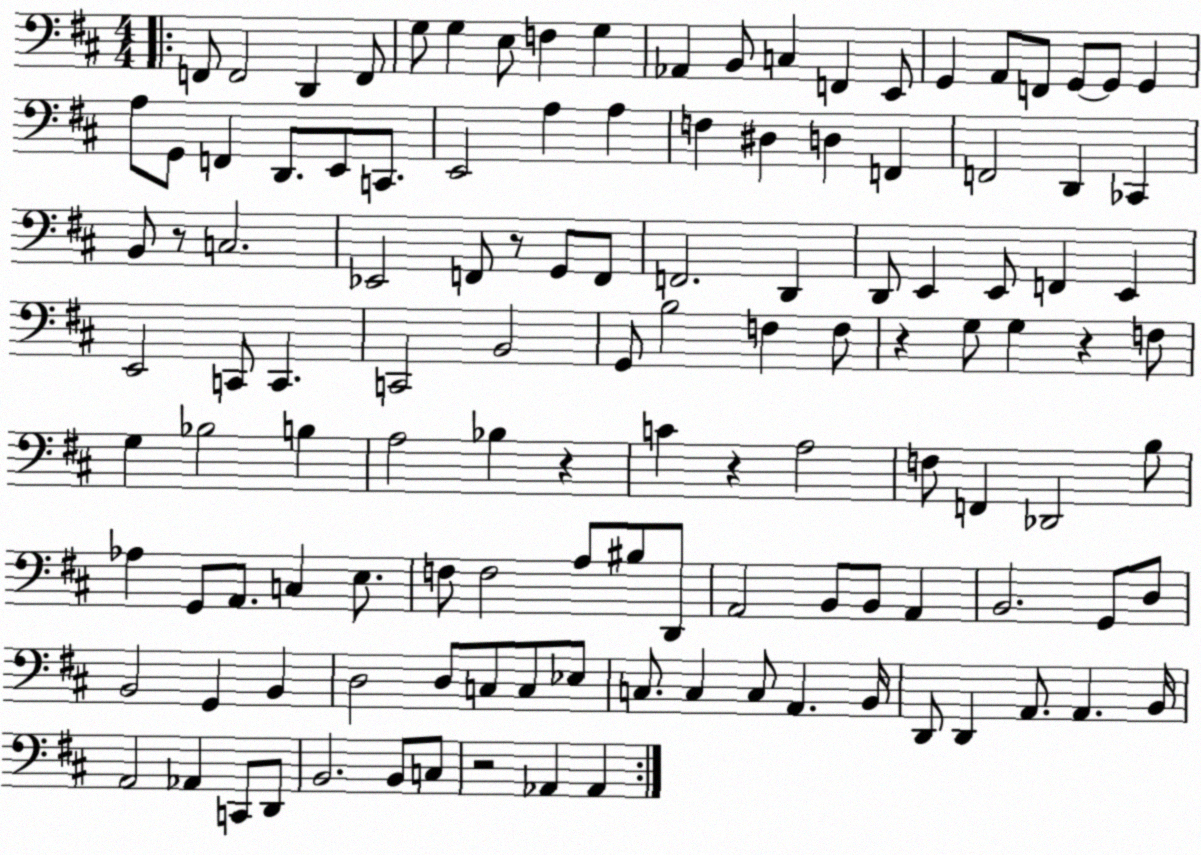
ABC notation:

X:1
T:
M:4/4
L:1/8
K:D clef=bass
|: =F,, =F,,4 D,,2 =F,, | G, G,2 E, =F,2 G,2 | _A,,2 B,, =C,2 =F,,2 E,, | G,,2 A,, =F,, G,,- G,, G,,2 |
A, G,, =F,,2 D,,3/2 E,, =C,,3/2 | E,,4 A,2 A,2 | =F,2 ^D,2 =D,2 =F,,2 | =F,,4 D,,2 _C,,2 |
B,, z =C,6 | _E,,4 =F,, z G,, =F,, | =F,,6 D,,2 | D,, E,,2 E,, =F,,2 E,,2 |
E,,4 =C,, =C,,3 | =C,,4 B,,4 | G,, B,4 =F,2 =F, | z2 G, G,2 z2 =F, |
G,2 _B,4 =B,2 | A,4 _B,2 z2 | =C2 z2 A,4 | =F, =F,,2 _D,,4 B, |
_A,2 G,, =A,,3/2 =C,2 E,3/2 | =F, =F,4 A, ^B, D,, | A,,4 B,, B,, A,,2 | B,,6 G,, D, |
B,,4 G,,2 B,,2 | D,4 D, =C, =C, _E, | =C,3/2 =C,2 =C, A,,3 B,,/2 | D,, D,,2 A,,3/2 A,,3 B,,/2 |
A,,4 _A,,2 =C,, D,, | B,,6 B,, =C, | z4 _A,,2 _A,,2 :|